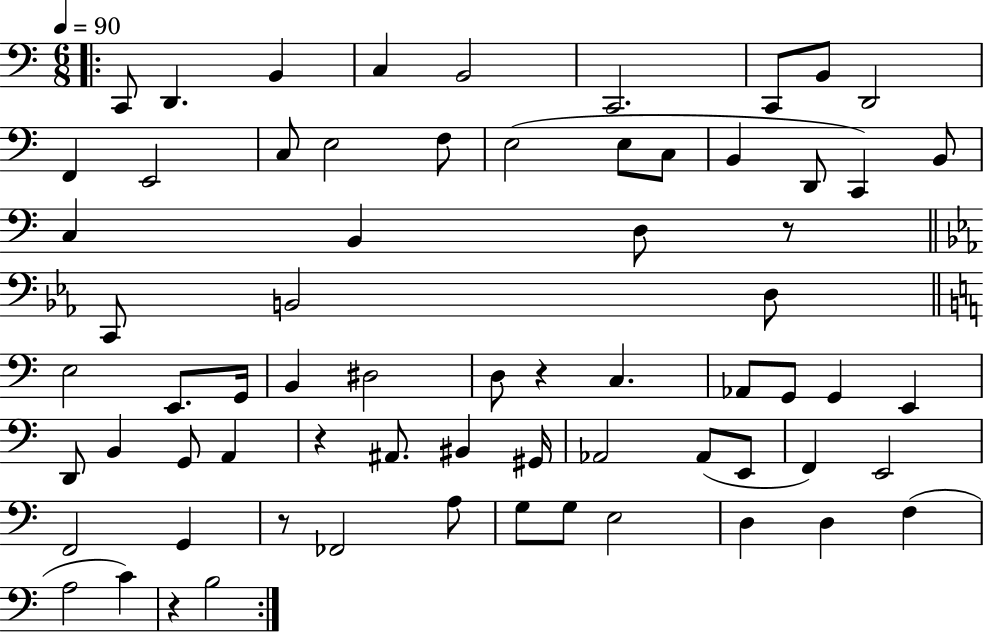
{
  \clef bass
  \numericTimeSignature
  \time 6/8
  \key c \major
  \tempo 4 = 90
  \repeat volta 2 { \bar ".|:" c,8 d,4. b,4 | c4 b,2 | c,2. | c,8 b,8 d,2 | \break f,4 e,2 | c8 e2 f8 | e2( e8 c8 | b,4 d,8 c,4) b,8 | \break c4 b,4 d8 r8 | \bar "||" \break \key ees \major c,8 b,2 d8 | \bar "||" \break \key a \minor e2 e,8. g,16 | b,4 dis2 | d8 r4 c4. | aes,8 g,8 g,4 e,4 | \break d,8 b,4 g,8 a,4 | r4 ais,8. bis,4 gis,16 | aes,2 aes,8( e,8 | f,4) e,2 | \break f,2 g,4 | r8 fes,2 a8 | g8 g8 e2 | d4 d4 f4( | \break a2 c'4) | r4 b2 | }
}